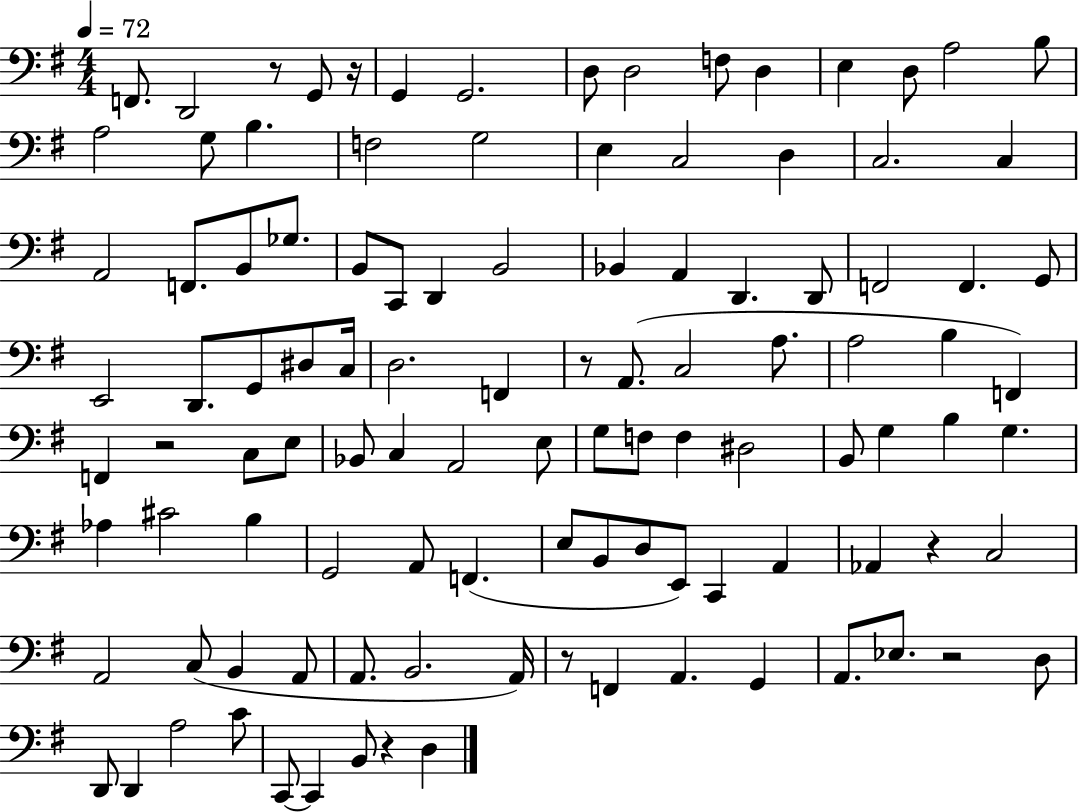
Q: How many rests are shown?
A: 8